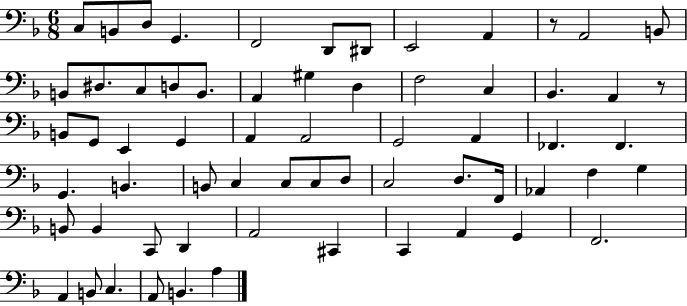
{
  \clef bass
  \numericTimeSignature
  \time 6/8
  \key f \major
  c8 b,8 d8 g,4. | f,2 d,8 dis,8 | e,2 a,4 | r8 a,2 b,8 | \break b,8 dis8. c8 d8 b,8. | a,4 gis4 d4 | f2 c4 | bes,4. a,4 r8 | \break b,8 g,8 e,4 g,4 | a,4 a,2 | g,2 a,4 | fes,4. fes,4. | \break g,4. b,4. | b,8 c4 c8 c8 d8 | c2 d8. f,16 | aes,4 f4 g4 | \break b,8 b,4 c,8 d,4 | a,2 cis,4 | c,4 a,4 g,4 | f,2. | \break a,4 b,8 c4. | a,8 b,4. a4 | \bar "|."
}